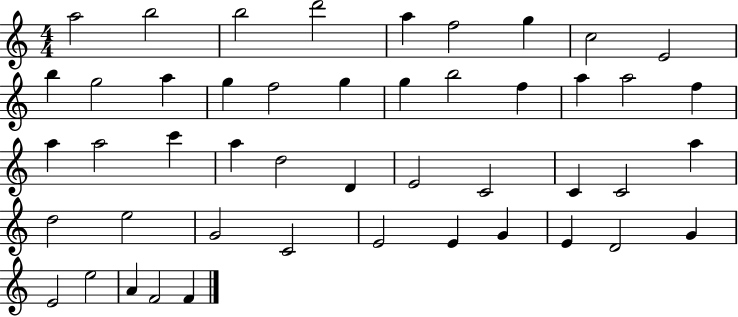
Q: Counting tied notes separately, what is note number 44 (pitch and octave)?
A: E5